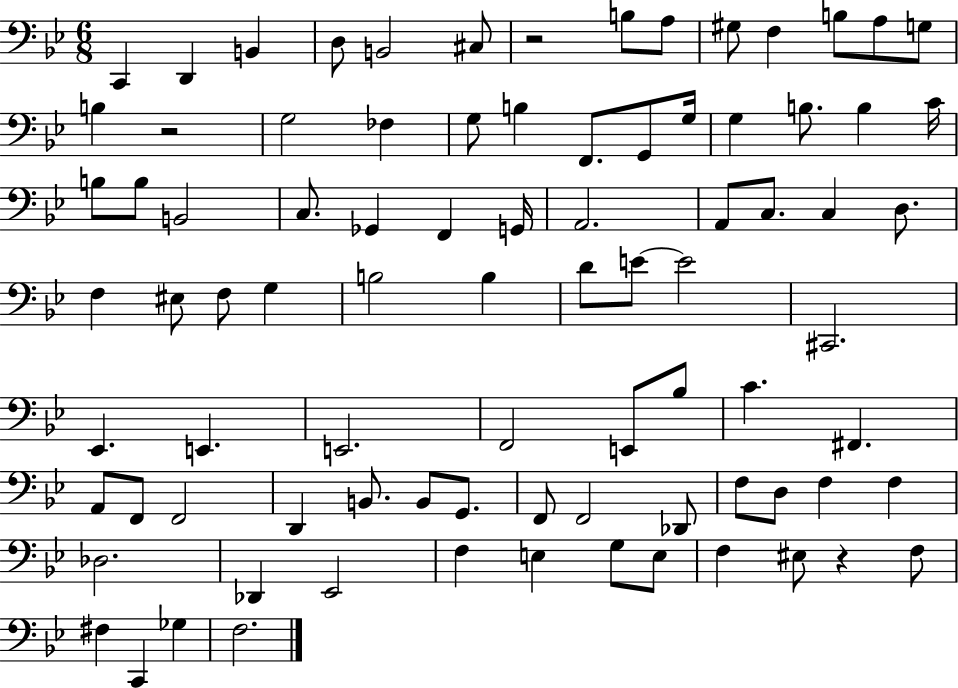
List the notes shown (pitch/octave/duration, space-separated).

C2/q D2/q B2/q D3/e B2/h C#3/e R/h B3/e A3/e G#3/e F3/q B3/e A3/e G3/e B3/q R/h G3/h Fb3/q G3/e B3/q F2/e. G2/e G3/s G3/q B3/e. B3/q C4/s B3/e B3/e B2/h C3/e. Gb2/q F2/q G2/s A2/h. A2/e C3/e. C3/q D3/e. F3/q E#3/e F3/e G3/q B3/h B3/q D4/e E4/e E4/h C#2/h. Eb2/q. E2/q. E2/h. F2/h E2/e Bb3/e C4/q. F#2/q. A2/e F2/e F2/h D2/q B2/e. B2/e G2/e. F2/e F2/h Db2/e F3/e D3/e F3/q F3/q Db3/h. Db2/q Eb2/h F3/q E3/q G3/e E3/e F3/q E#3/e R/q F3/e F#3/q C2/q Gb3/q F3/h.